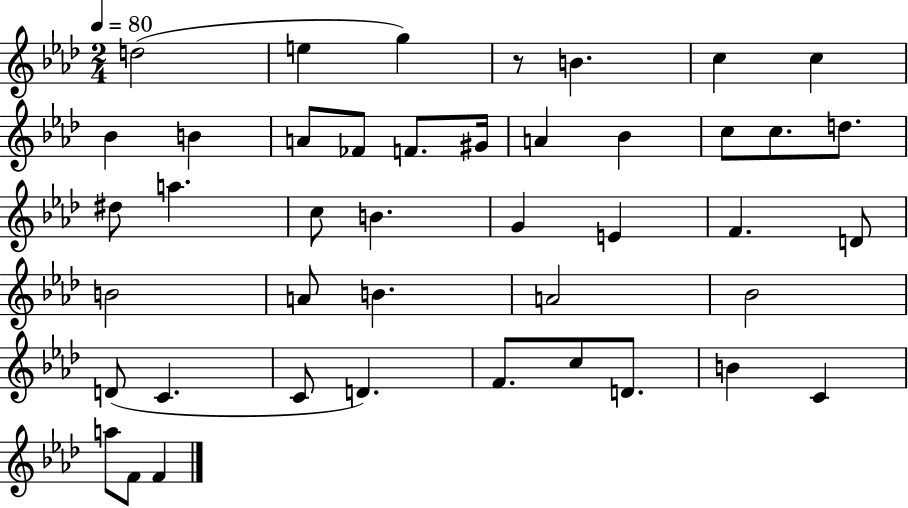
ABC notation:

X:1
T:
M:2/4
L:1/8
Q:1/4=80
K:Ab
(=d4 | =e2 g2) | z =B3 | c2 c2 |
B2 =B2 | =A _F =F3/2 ^G/2 | =A2 B2 | c c3/2 =d3/2 |
^d =a3 | c =B3 | G2 =E2 | F3 =D |
=B4 | =A =B3 | =A4 | B4 |
(=D C3 | C =D3) | F3/2 c =D3/2 | =B2 C2 |
=a F F2 |]